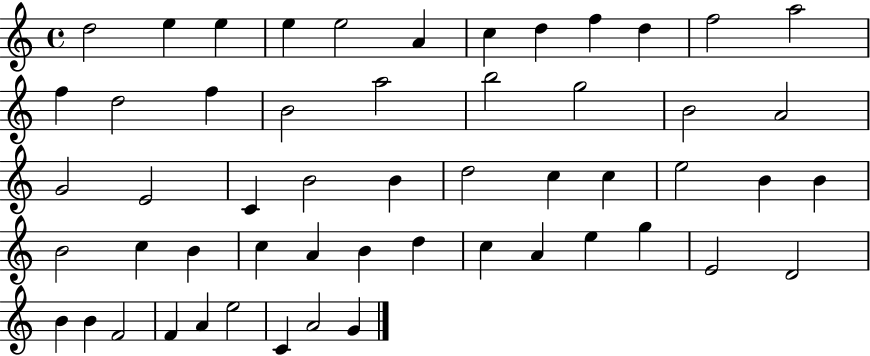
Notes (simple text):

D5/h E5/q E5/q E5/q E5/h A4/q C5/q D5/q F5/q D5/q F5/h A5/h F5/q D5/h F5/q B4/h A5/h B5/h G5/h B4/h A4/h G4/h E4/h C4/q B4/h B4/q D5/h C5/q C5/q E5/h B4/q B4/q B4/h C5/q B4/q C5/q A4/q B4/q D5/q C5/q A4/q E5/q G5/q E4/h D4/h B4/q B4/q F4/h F4/q A4/q E5/h C4/q A4/h G4/q